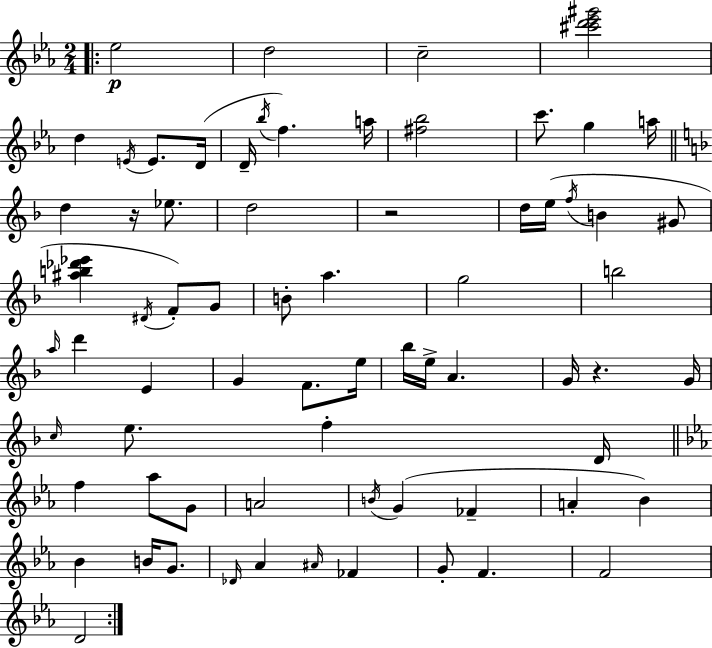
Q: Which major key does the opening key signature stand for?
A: Eb major